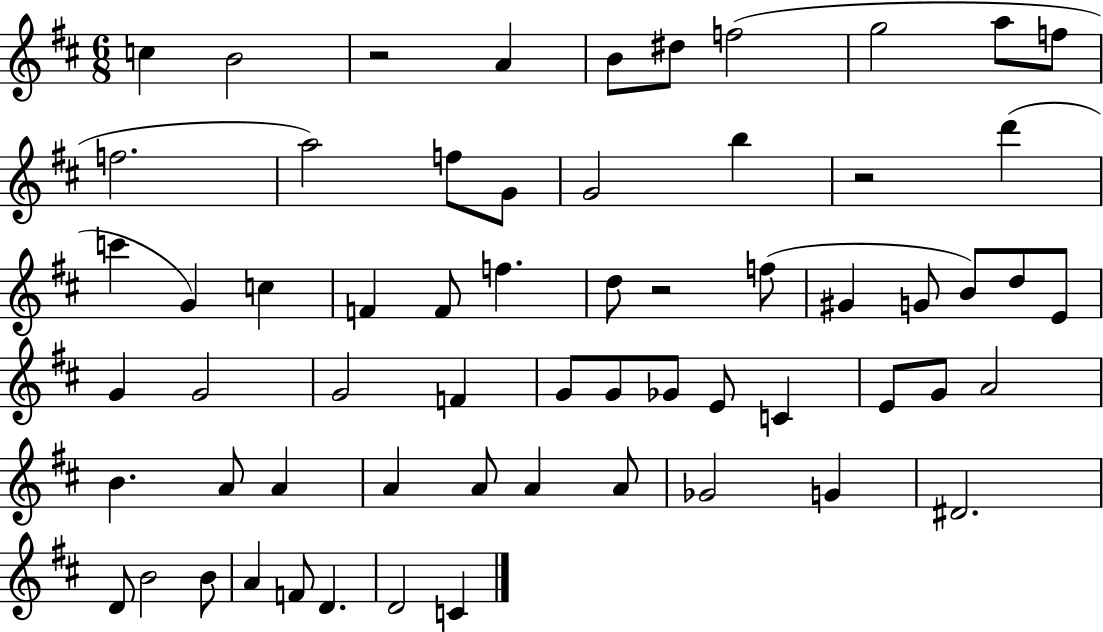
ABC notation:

X:1
T:
M:6/8
L:1/8
K:D
=c2 B4 | z4 A2 | B ^d (=f4 | g4 a =f |
=f6 | a4) =f G | G4 b2 | z4 (d'2 |
=c'2 G2) =c2 | =F2 =F =f3 | d z4 (=f | ^G2 =G B) d E |
G2 G4 | G4 =F2 | G G _G E =C2 | E G A4 |
B3 A A2 | A2 A A2 A | _G4 =G2 | ^D6 |
D B4 B | A2 =F D3 | D4 =C2 |]